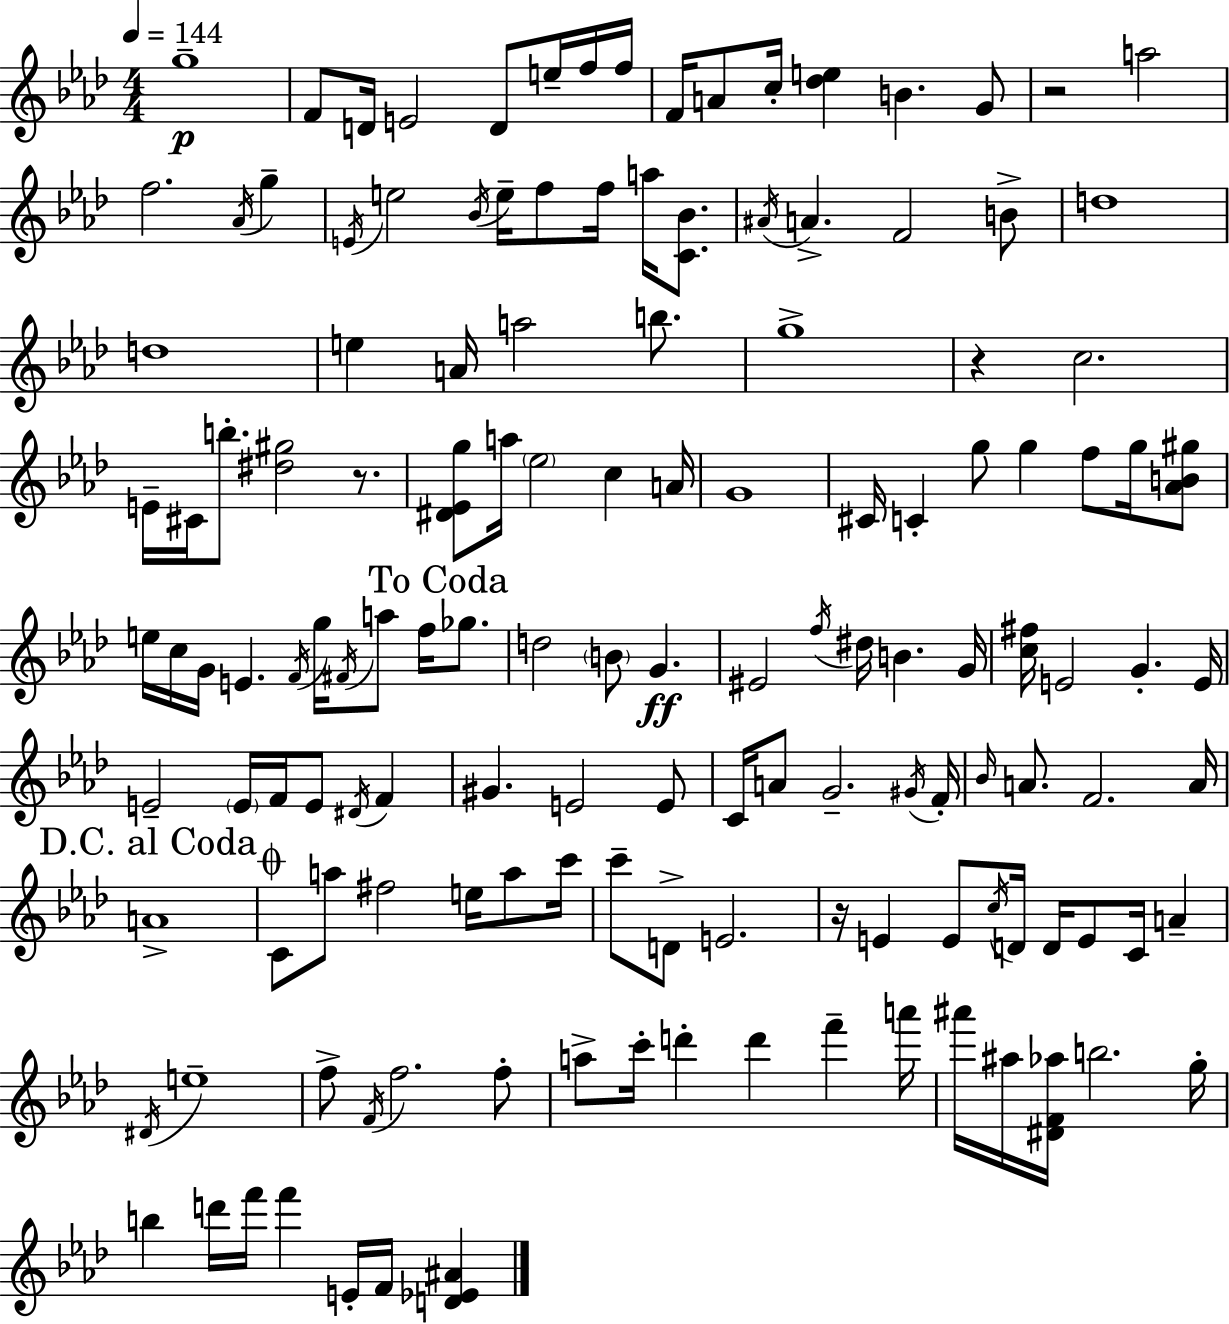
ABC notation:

X:1
T:
M:4/4
L:1/8
Q:1/4=144
K:Ab
!p!!tenuto!g8 | F =D/2 =E4 =D !tenuto!=e/2 f/2 f/2 | F/2 =A .c/2 [d=e]2 =B3 G | z4 =a4 |
f6 {/A/2} !tenuto!g2 | {/=E/2} =e4 {/B/2} !tenuto!=e/2 f f/2 =a/2 [CB]3/2 | {/^A/2} !accent!=A3 F4 !accent!=B | =d8 |
=d8 | =e2 =A/2 =a4 =b3/2 | !accent!g8 | z2 c6 |
!tenuto!=E/2 ^C/2 .=b3/2 [^d^g]4 z3/2 | [^DEg] =a/2 e4 c2 =A/2 | G8 | ^C/2 .=C2 g g2 f g/2 [A=B^g] |
=e/2 c/2 G/2 =E3 {/F/2} g/2 {/^F/2} =a =f/2 _g3/2 "^To Coda"| =d4 =B !ff!G3 | ^E4 {/f/2} ^d/2 =B3 G/2 | [c^f]/2 =E4 .G3 =E/2 |
!tenuto!=E4 =E/2 F/2 =E {/^D/2} F2 | ^G3 =E4 =E | C/2 =A !tenuto!G6 {/^G/2} .F/2 | {B/2} =A3/2 F6 =A/2 |
!accent!=A8 "^D.C. al Coda"| !coda!C =a ^f4 =e/2 =a c'/2 | !tenuto!c' !accent!=D =E6 | z/2 =E2 =E {/c/2} =D/2 =D/2 =E C/2 !tenuto!=A2 |
{/^D/2} !tenuto!=e8 | !accent!f {/F/2} f6 .f | !accent!=a .c'/2 .=d'2 =d'2 !tenuto!f'2 =a'/2 | ^a'/2 ^a/2 [^DF_a]/2 =b6 .g/2 |
=b2 =d'/2 f'/2 f'2 .=E/2 F/2 [=D_E^A]2 |]